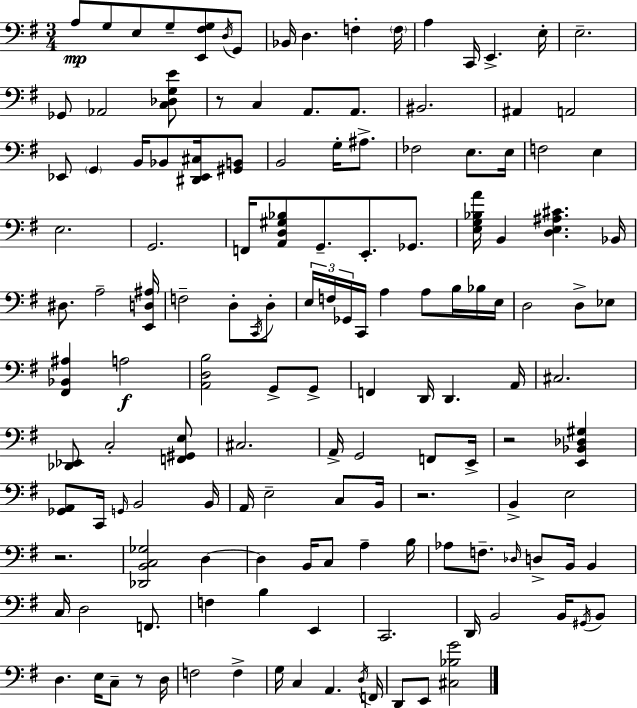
X:1
T:
M:3/4
L:1/8
K:G clef=bass
!mp!A, G, E, !tenuto!G, [E,,F,G,] {/D,/2} G,, | _B,,/2 D,3 .=F,2 =F,/2 | A,2 C,,/2 !accent!E,,3 .E,/2 | !tenuto!E,6 |
_G,, _A,,4 [C,_D,=G,E] | z C,2 A,,3/2 A,,3/2 | ^B,,6 | ^A,,2 =A,,4 |
_E,, G,,2 B,,/2 _B,, [^D,,_E,,^C,]/2 [^G,,=B,,] | B,,4 .G,/2 !accent!^A,3/2 | _F,4 E,3/2 E,/2 | =F,4 E,2 |
E,6 | G,,6 | =F,,/2 [A,,D,^G,_B,] !tenuto!=G,,3/2 .E,,3/2 _G,,3/2 | [E,G,_B,A]/2 =B,,2 [D,E,^A,^C]3 _B,,/2 |
^D,3/2 !tenuto!A,4 [E,,=D,^A,]/2 | !tenuto!=F,4 .D, {/C,,/2} .D, | (3E,/2 =F,/2 _G,,/2 C,,/2 A,2 A, B,/2 _B,/2 E,/2 | D,4 !accent!D, _E, |
[F,,_B,,^A,]2 !f!=A,4 | [A,,D,B,]4 !accent!G,, !accent!G,, | =F,,2 D,,/2 D,,3 A,,/2 | ^C,6 |
[_D,,_E,,] .C,4 [=F,,^G,,=E,] | ^C,6 | !accent!A,,/2 G,,4 =F,, !accent!E,,/2 | z4 [E,,_B,,_D,^G,]2 |
[_G,,A,,] C,,/2 {=G,,/2} B,,4 B,,/2 | A,,/2 !tenuto!E,4 C, B,,/2 | z6 | !accent!B,,2 E,4 |
z6 | [_D,,B,,C,_G,]4 =D,2- | D,2 B,,/2 C, !tenuto!A,2 B,/2 | _A, !tenuto!=F,3/2 {_D,/2} !accent!=D, B,,/2 B,,2 |
C,/2 D,4 =F,,3/2 | =F,2 B,2 E,,2 | C,,6 | D,,/2 B,,4 B,,/2 {/^G,,/2} B,, |
D,3 E,/2 !tenuto!C, z D,/2 | =F,4 !accent!=F,2 | G,/2 C,2 A,,3 {/D,/2} =F,,/2 | D,, E,, [^C,_B,G]4 |]